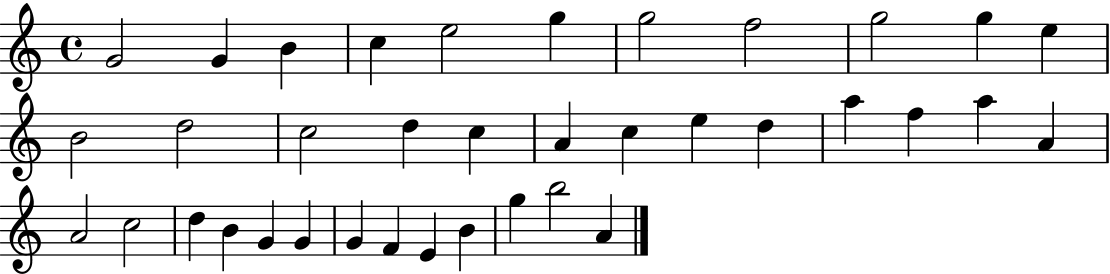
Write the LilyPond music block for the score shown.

{
  \clef treble
  \time 4/4
  \defaultTimeSignature
  \key c \major
  g'2 g'4 b'4 | c''4 e''2 g''4 | g''2 f''2 | g''2 g''4 e''4 | \break b'2 d''2 | c''2 d''4 c''4 | a'4 c''4 e''4 d''4 | a''4 f''4 a''4 a'4 | \break a'2 c''2 | d''4 b'4 g'4 g'4 | g'4 f'4 e'4 b'4 | g''4 b''2 a'4 | \break \bar "|."
}